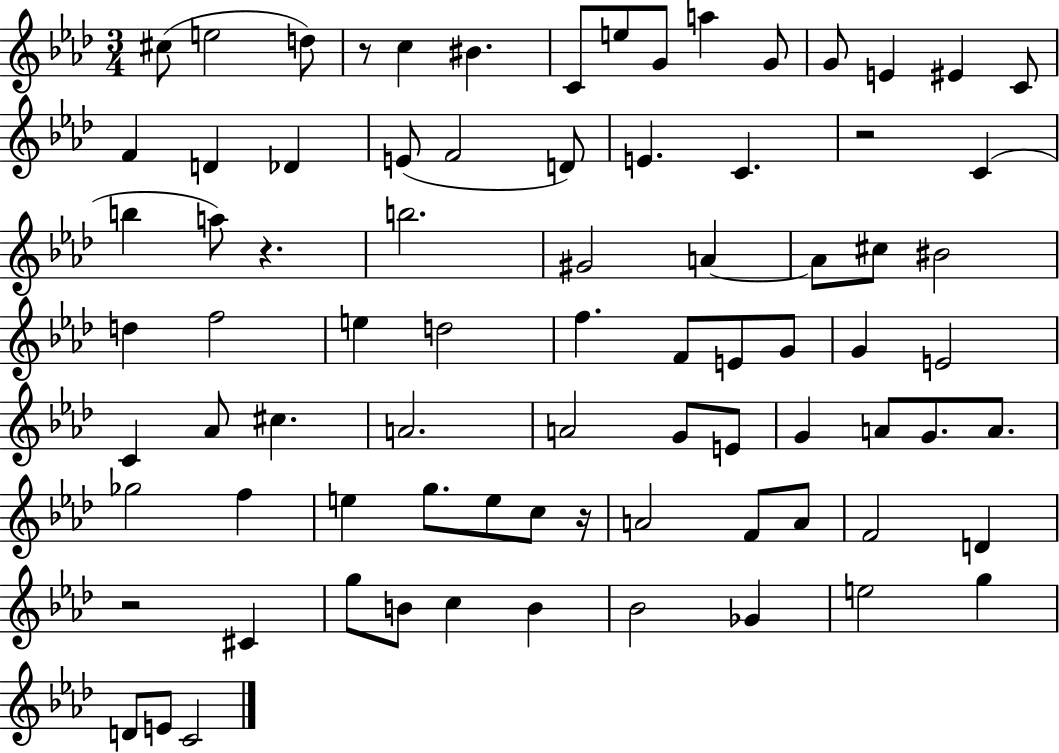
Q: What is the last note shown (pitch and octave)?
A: C4